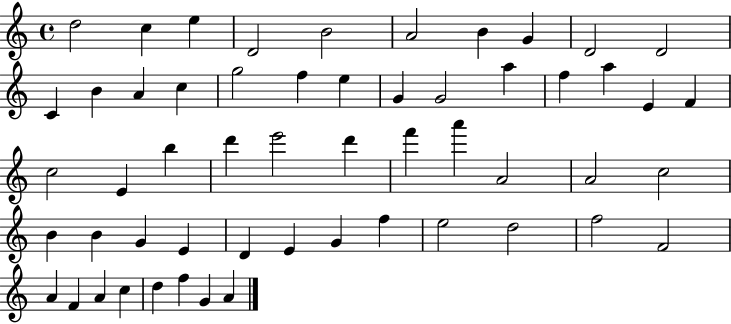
{
  \clef treble
  \time 4/4
  \defaultTimeSignature
  \key c \major
  d''2 c''4 e''4 | d'2 b'2 | a'2 b'4 g'4 | d'2 d'2 | \break c'4 b'4 a'4 c''4 | g''2 f''4 e''4 | g'4 g'2 a''4 | f''4 a''4 e'4 f'4 | \break c''2 e'4 b''4 | d'''4 e'''2 d'''4 | f'''4 a'''4 a'2 | a'2 c''2 | \break b'4 b'4 g'4 e'4 | d'4 e'4 g'4 f''4 | e''2 d''2 | f''2 f'2 | \break a'4 f'4 a'4 c''4 | d''4 f''4 g'4 a'4 | \bar "|."
}